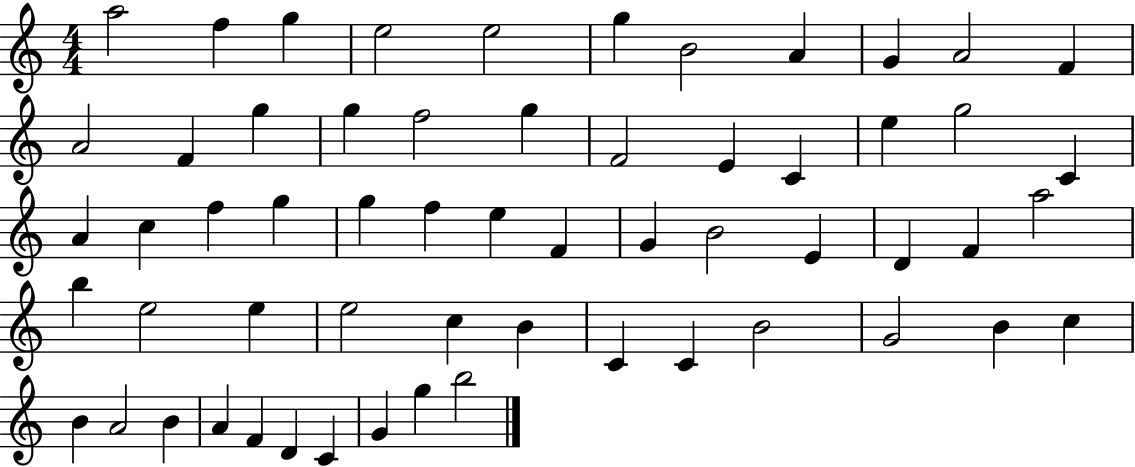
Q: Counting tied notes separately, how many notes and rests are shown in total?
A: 59